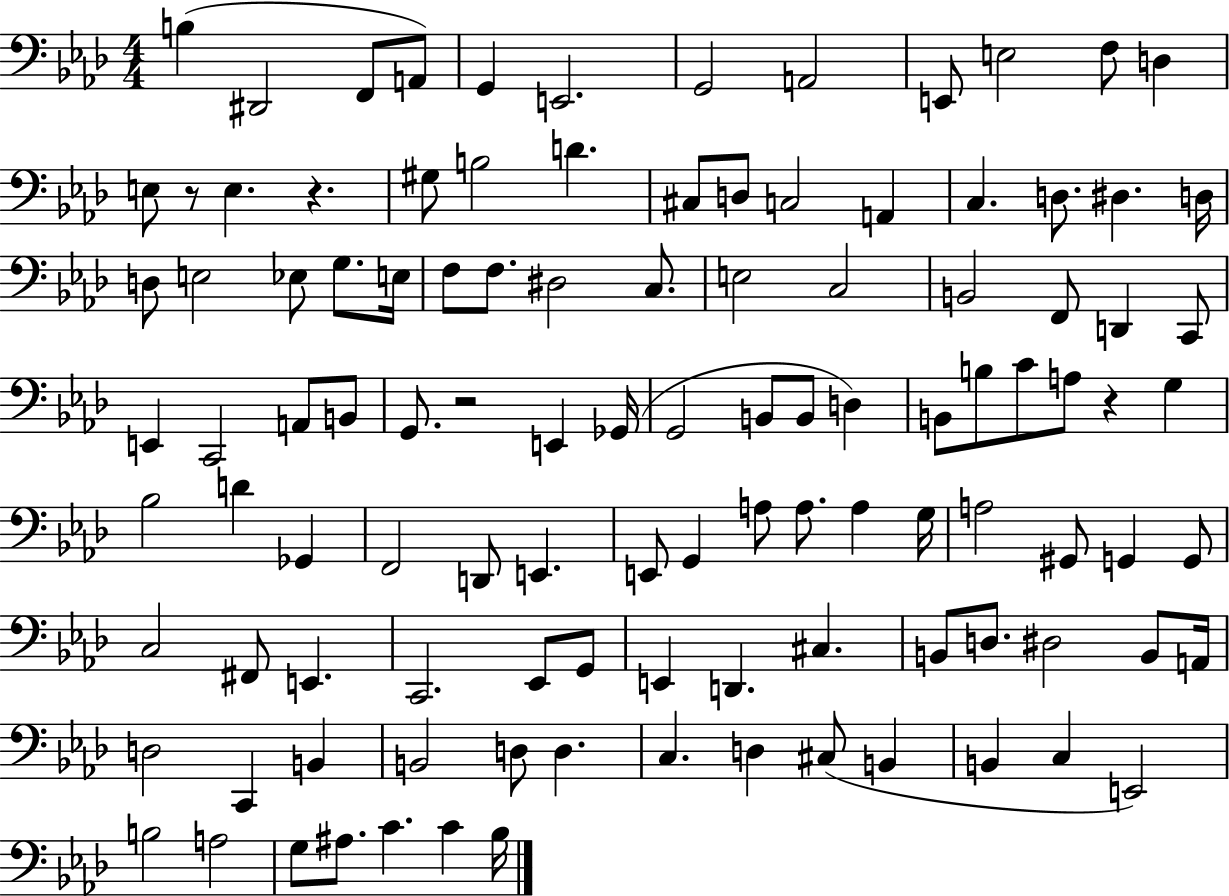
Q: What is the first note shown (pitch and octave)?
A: B3